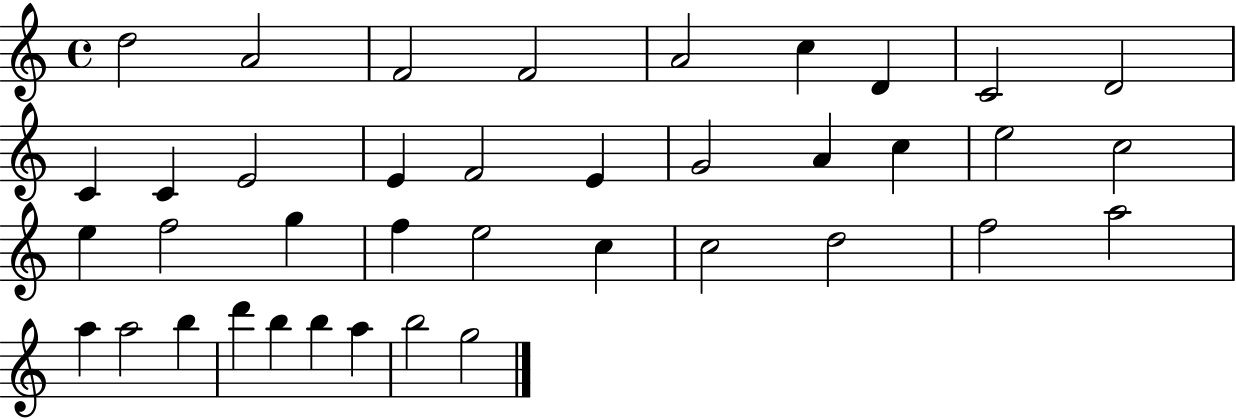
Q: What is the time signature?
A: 4/4